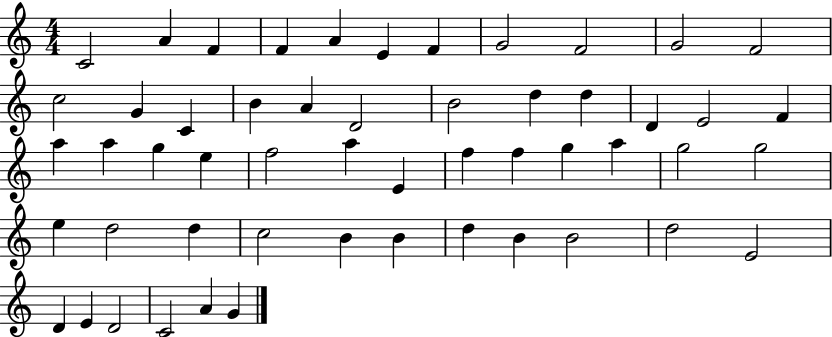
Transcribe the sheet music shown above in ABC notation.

X:1
T:
M:4/4
L:1/8
K:C
C4 A2 F2 | F2 A2 E2 F2 | G4 F4 | G4 F4 |
c4 G2 C2 | B2 A2 D4 | B4 d2 d2 | D2 E4 F2 |
a2 a2 g2 e2 | f4 a2 E2 | f2 f2 g2 a2 | g4 g4 |
e2 d4 d2 | c4 B2 B2 | d2 B2 B4 | d4 E4 |
D2 E2 D4 | C4 A2 G2 |]